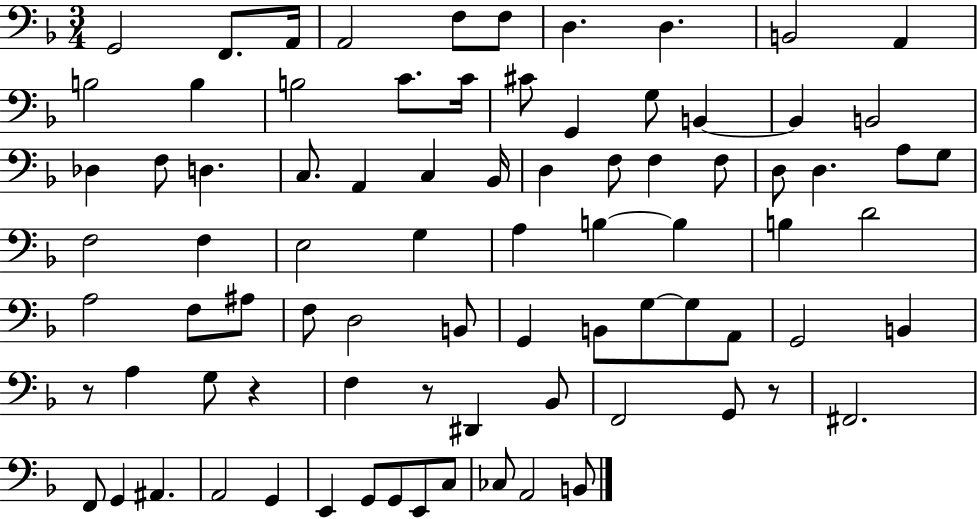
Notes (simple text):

G2/h F2/e. A2/s A2/h F3/e F3/e D3/q. D3/q. B2/h A2/q B3/h B3/q B3/h C4/e. C4/s C#4/e G2/q G3/e B2/q B2/q B2/h Db3/q F3/e D3/q. C3/e. A2/q C3/q Bb2/s D3/q F3/e F3/q F3/e D3/e D3/q. A3/e G3/e F3/h F3/q E3/h G3/q A3/q B3/q B3/q B3/q D4/h A3/h F3/e A#3/e F3/e D3/h B2/e G2/q B2/e G3/e G3/e A2/e G2/h B2/q R/e A3/q G3/e R/q F3/q R/e D#2/q Bb2/e F2/h G2/e R/e F#2/h. F2/e G2/q A#2/q. A2/h G2/q E2/q G2/e G2/e E2/e C3/e Cb3/e A2/h B2/e